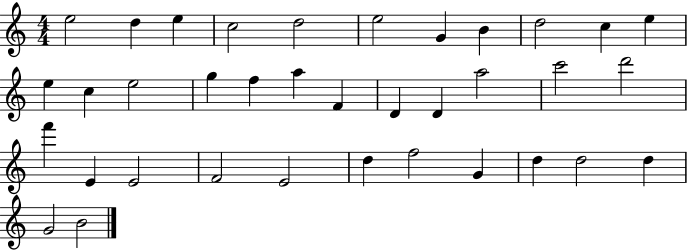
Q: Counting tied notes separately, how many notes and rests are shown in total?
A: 36